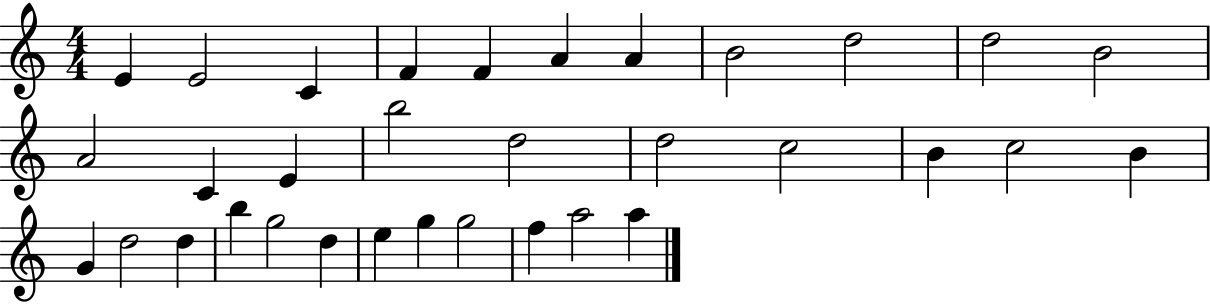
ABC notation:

X:1
T:
M:4/4
L:1/8
K:C
E2 E4 C2 | F2 F2 A2 A2 | B4 d4 | d4 B4 |
A4 C2 E2 | b4 d4 | d4 c4 | B2 c4 B2 |
G2 d4 d2 | b2 g4 d2 | e2 g2 g4 | f2 a4 a2 |]